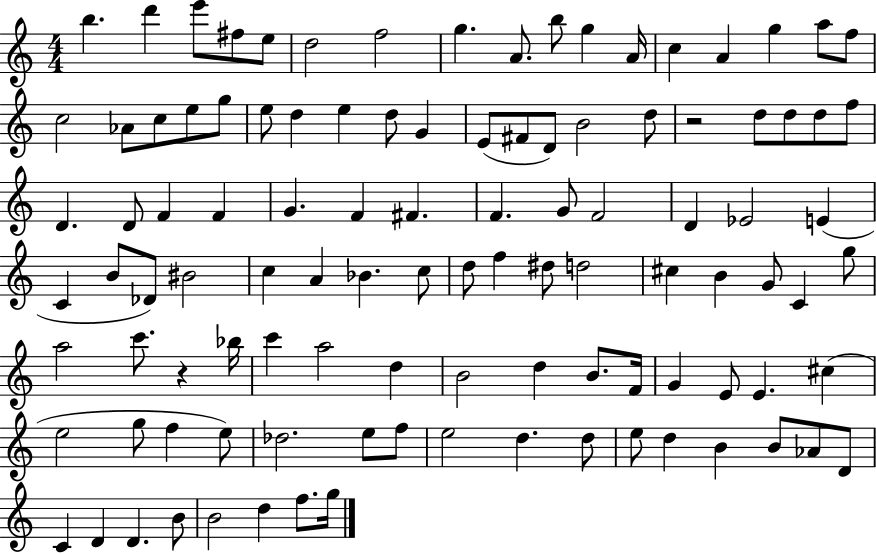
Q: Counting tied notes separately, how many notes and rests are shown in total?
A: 106